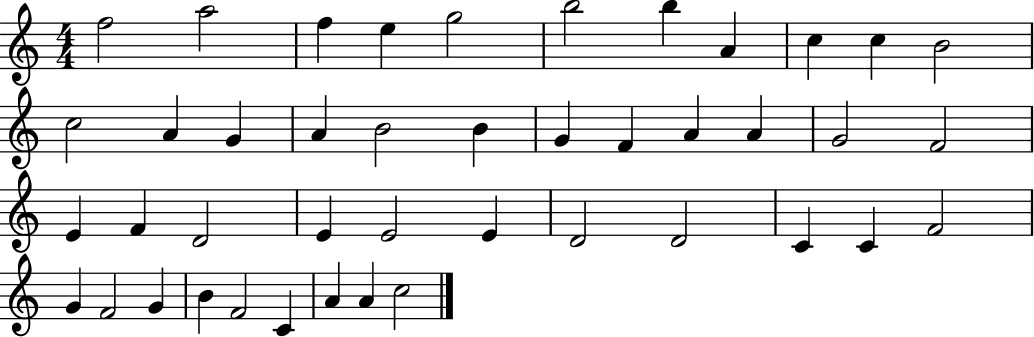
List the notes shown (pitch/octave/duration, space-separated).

F5/h A5/h F5/q E5/q G5/h B5/h B5/q A4/q C5/q C5/q B4/h C5/h A4/q G4/q A4/q B4/h B4/q G4/q F4/q A4/q A4/q G4/h F4/h E4/q F4/q D4/h E4/q E4/h E4/q D4/h D4/h C4/q C4/q F4/h G4/q F4/h G4/q B4/q F4/h C4/q A4/q A4/q C5/h